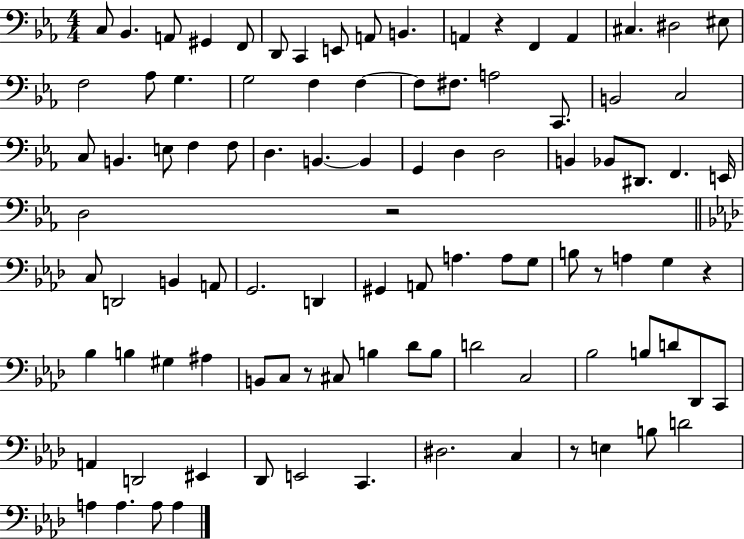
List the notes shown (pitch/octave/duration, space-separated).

C3/e Bb2/q. A2/e G#2/q F2/e D2/e C2/q E2/e A2/e B2/q. A2/q R/q F2/q A2/q C#3/q. D#3/h E#3/e F3/h Ab3/e G3/q. G3/h F3/q F3/q F3/e F#3/e. A3/h C2/e. B2/h C3/h C3/e B2/q. E3/e F3/q F3/e D3/q. B2/q. B2/q G2/q D3/q D3/h B2/q Bb2/e D#2/e. F2/q. E2/s D3/h R/h C3/e D2/h B2/q A2/e G2/h. D2/q G#2/q A2/e A3/q. A3/e G3/e B3/e R/e A3/q G3/q R/q Bb3/q B3/q G#3/q A#3/q B2/e C3/e R/e C#3/e B3/q Db4/e B3/e D4/h C3/h Bb3/h B3/e D4/e Db2/e C2/e A2/q D2/h E#2/q Db2/e E2/h C2/q. D#3/h. C3/q R/e E3/q B3/e D4/h A3/q A3/q. A3/e A3/q